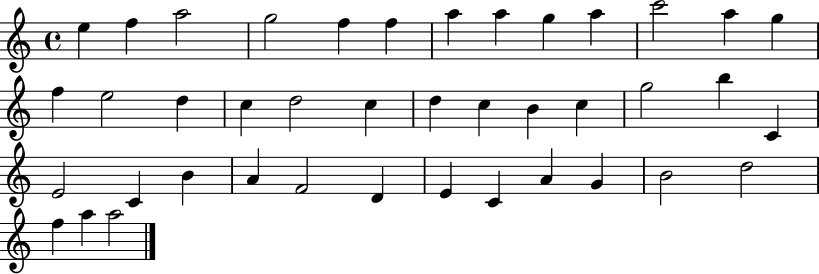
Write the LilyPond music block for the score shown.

{
  \clef treble
  \time 4/4
  \defaultTimeSignature
  \key c \major
  e''4 f''4 a''2 | g''2 f''4 f''4 | a''4 a''4 g''4 a''4 | c'''2 a''4 g''4 | \break f''4 e''2 d''4 | c''4 d''2 c''4 | d''4 c''4 b'4 c''4 | g''2 b''4 c'4 | \break e'2 c'4 b'4 | a'4 f'2 d'4 | e'4 c'4 a'4 g'4 | b'2 d''2 | \break f''4 a''4 a''2 | \bar "|."
}